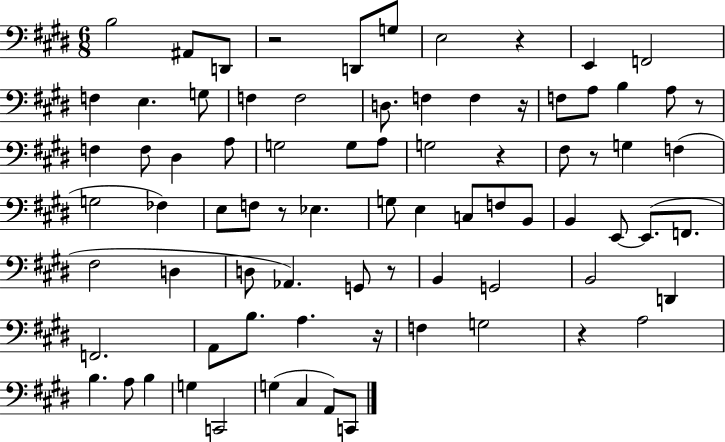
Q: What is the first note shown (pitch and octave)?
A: B3